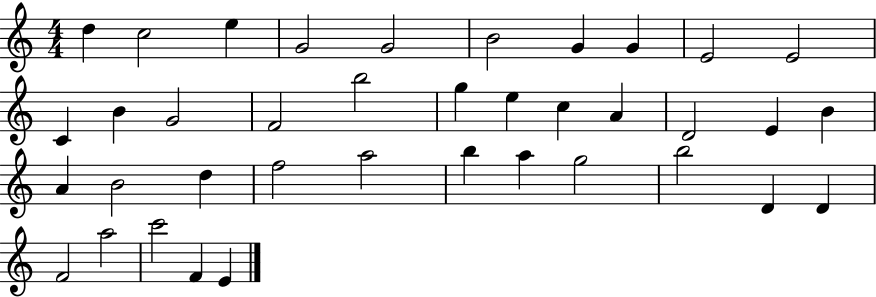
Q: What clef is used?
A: treble